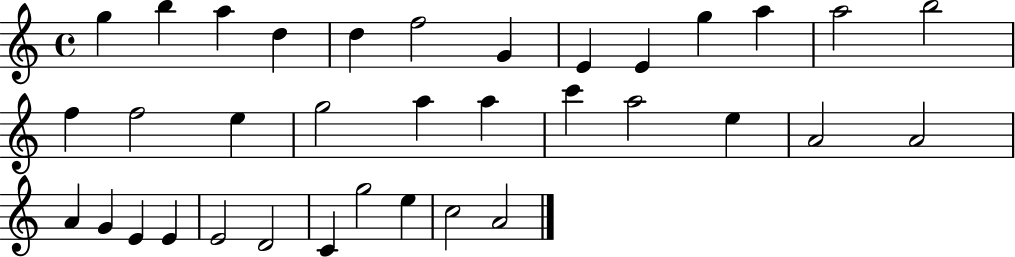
G5/q B5/q A5/q D5/q D5/q F5/h G4/q E4/q E4/q G5/q A5/q A5/h B5/h F5/q F5/h E5/q G5/h A5/q A5/q C6/q A5/h E5/q A4/h A4/h A4/q G4/q E4/q E4/q E4/h D4/h C4/q G5/h E5/q C5/h A4/h